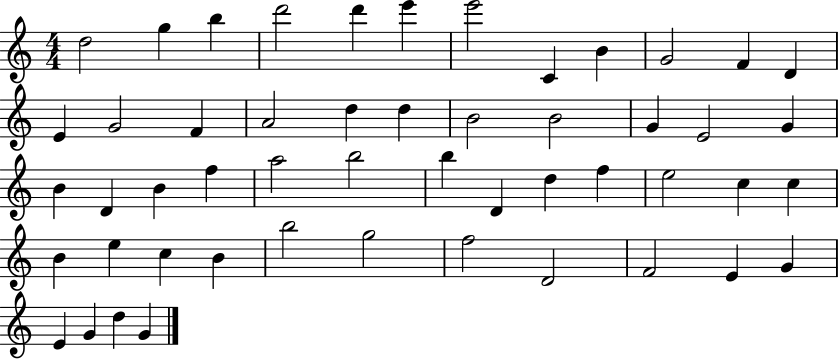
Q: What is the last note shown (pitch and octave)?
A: G4